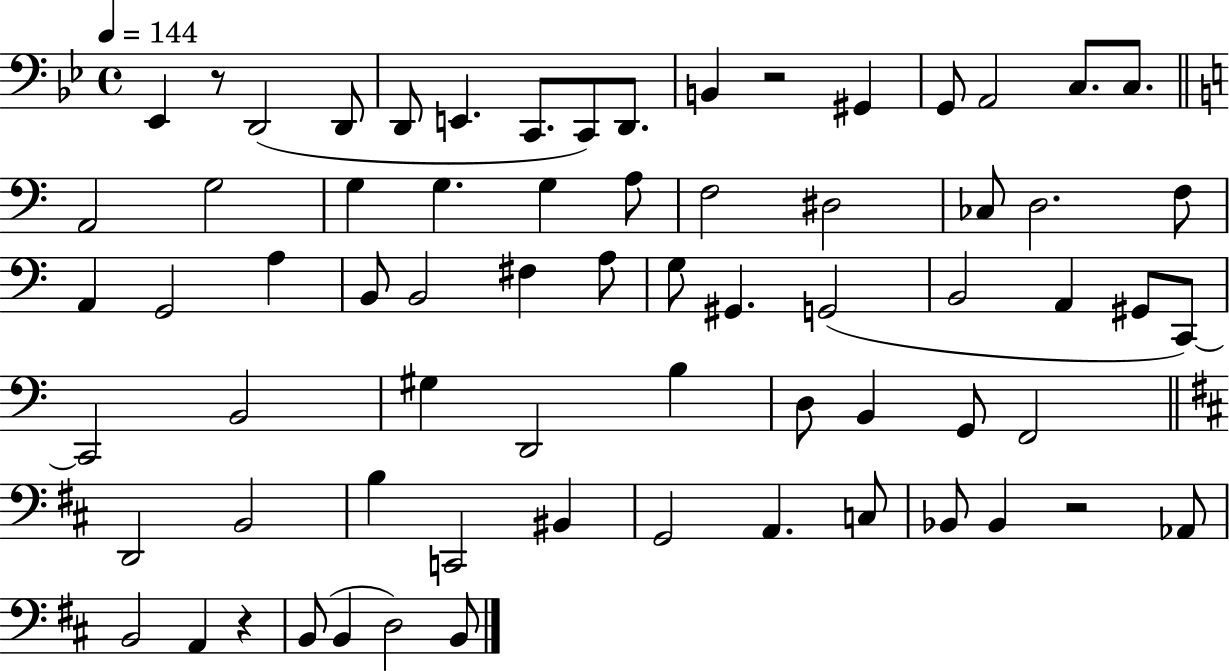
{
  \clef bass
  \time 4/4
  \defaultTimeSignature
  \key bes \major
  \tempo 4 = 144
  ees,4 r8 d,2( d,8 | d,8 e,4. c,8. c,8) d,8. | b,4 r2 gis,4 | g,8 a,2 c8. c8. | \break \bar "||" \break \key c \major a,2 g2 | g4 g4. g4 a8 | f2 dis2 | ces8 d2. f8 | \break a,4 g,2 a4 | b,8 b,2 fis4 a8 | g8 gis,4. g,2( | b,2 a,4 gis,8 c,8~) | \break c,2 b,2 | gis4 d,2 b4 | d8 b,4 g,8 f,2 | \bar "||" \break \key d \major d,2 b,2 | b4 c,2 bis,4 | g,2 a,4. c8 | bes,8 bes,4 r2 aes,8 | \break b,2 a,4 r4 | b,8( b,4 d2) b,8 | \bar "|."
}